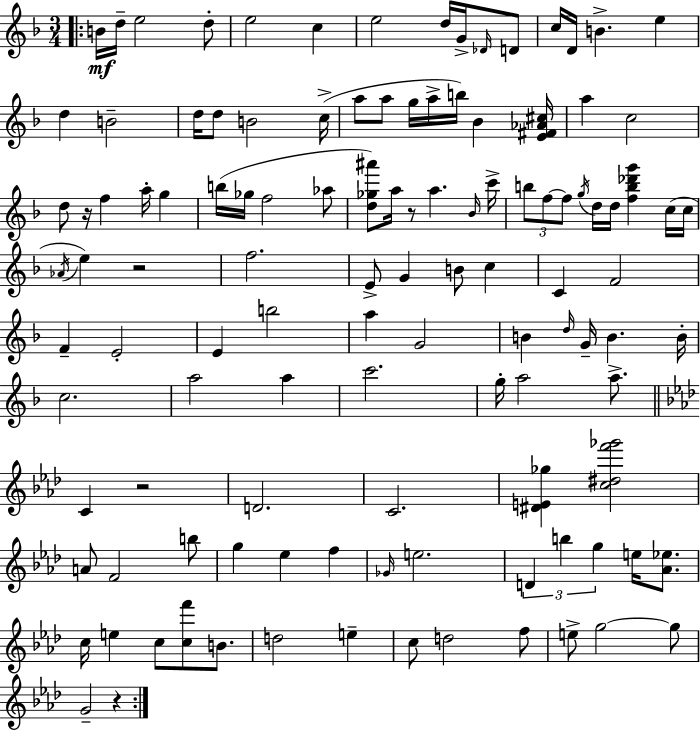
B4/s D5/s E5/h D5/e E5/h C5/q E5/h D5/s G4/s {Db4/s} D4/e C5/s D4/s B4/q. E5/q D5/q B4/h D5/s D5/e B4/h C5/s A5/e A5/e G5/s A5/s B5/s Bb4/q [E4,F#4,Ab4,C#5]/s A5/q C5/h D5/e R/s F5/q A5/s G5/q B5/s Gb5/s F5/h Ab5/e [D5,Gb5,A#6]/e A5/s R/e A5/q. {Bb4/s} C6/s 3(B5/e F5/e F5/e) {G5/s} D5/s D5/s [F5,B5,Db6,G6]/q C5/s C5/s {Ab4/s} E5/q R/h F5/h. E4/e G4/q B4/e C5/q C4/q F4/h F4/q E4/h E4/q B5/h A5/q G4/h B4/q {D5/s} G4/s B4/q. B4/s C5/h. A5/h A5/q C6/h. G5/s A5/h A5/e. C4/q R/h D4/h. C4/h. [D#4,E4,Gb5]/q [C5,D#5,F6,Gb6]/h A4/e F4/h B5/e G5/q Eb5/q F5/q {Gb4/s} E5/h. 3(D4/q B5/q G5/q) E5/s [Ab4,Eb5]/e. C5/s E5/q C5/e [C5,F6]/e B4/e. D5/h E5/q C5/e D5/h F5/e E5/e G5/h G5/e G4/h R/q